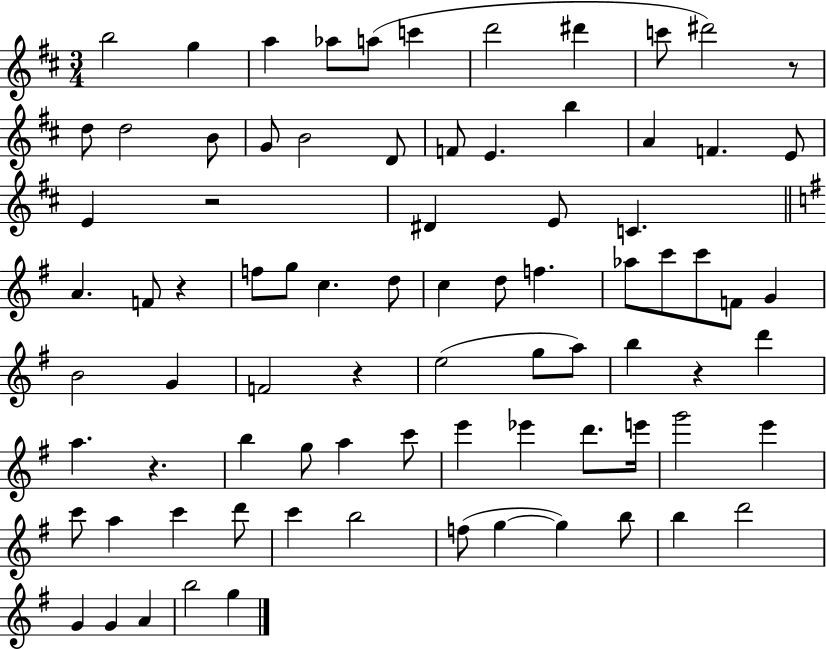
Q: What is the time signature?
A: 3/4